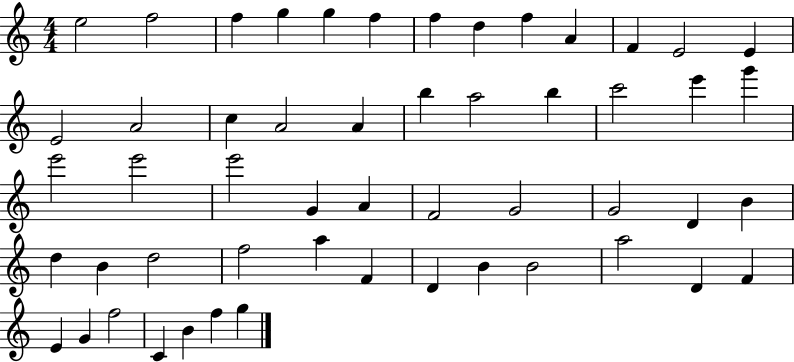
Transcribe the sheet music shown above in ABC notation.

X:1
T:
M:4/4
L:1/8
K:C
e4 f4 | f2 g2 g2 f2 | f2 d2 f2 A2 | F2 E4 E2 |
E4 A4 | c2 A4 A2 | b2 a4 b2 | c'4 e'2 g'2 |
e'4 e'4 | e'4 G2 A2 | F4 G4 | G4 D2 B2 |
d2 B2 d4 | f4 a2 F2 | D2 B2 B4 | a4 D2 F2 |
E2 G2 f4 | C2 B2 f2 g2 |]